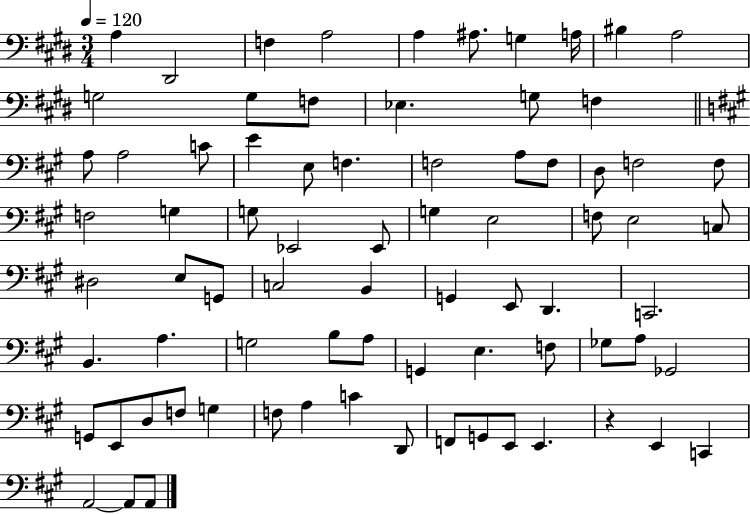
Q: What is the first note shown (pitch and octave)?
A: A3